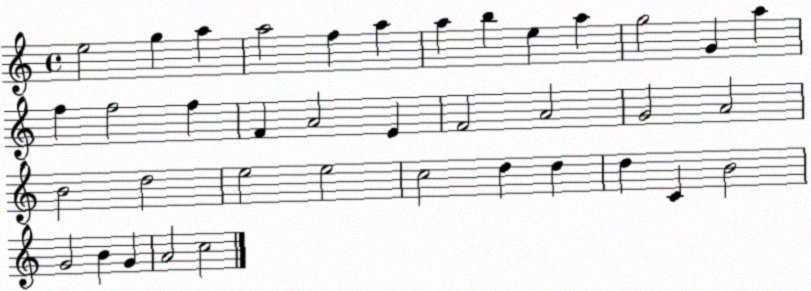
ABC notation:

X:1
T:
M:C
L:1/8
K:C
e4 g2 a2 | a4 f2 a2 | a2 b2 e2 a2 | g4 G2 a2 |
f2 f4 f2 | F2 A4 E2 | F4 A4 | G4 A4 |
B4 d4 | e4 e4 | c4 d2 d2 | d2 C2 B4 |
G4 B2 G2 | A4 c4 |]